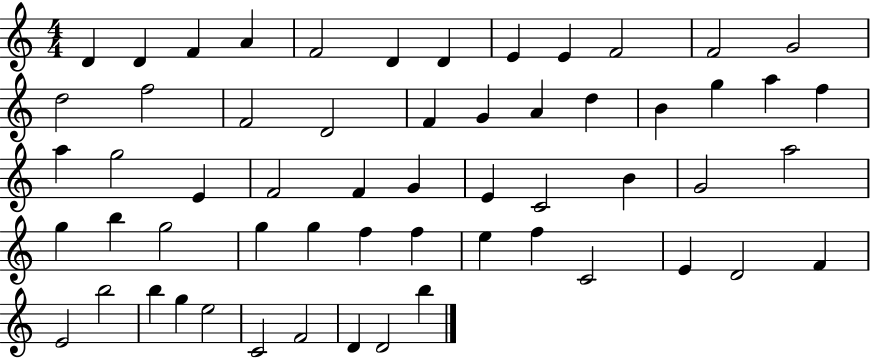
{
  \clef treble
  \numericTimeSignature
  \time 4/4
  \key c \major
  d'4 d'4 f'4 a'4 | f'2 d'4 d'4 | e'4 e'4 f'2 | f'2 g'2 | \break d''2 f''2 | f'2 d'2 | f'4 g'4 a'4 d''4 | b'4 g''4 a''4 f''4 | \break a''4 g''2 e'4 | f'2 f'4 g'4 | e'4 c'2 b'4 | g'2 a''2 | \break g''4 b''4 g''2 | g''4 g''4 f''4 f''4 | e''4 f''4 c'2 | e'4 d'2 f'4 | \break e'2 b''2 | b''4 g''4 e''2 | c'2 f'2 | d'4 d'2 b''4 | \break \bar "|."
}